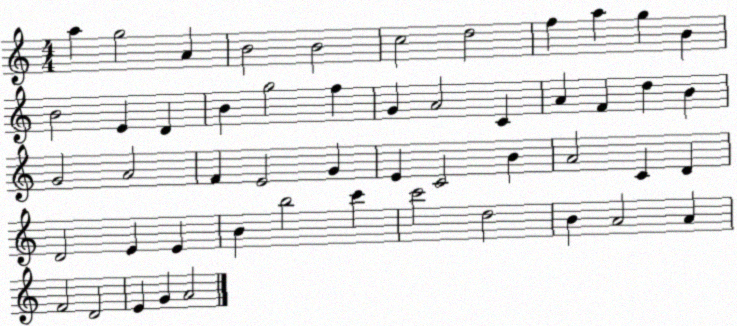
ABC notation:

X:1
T:
M:4/4
L:1/8
K:C
a2 g4 A2 | B4 B4 | c4 d4 | f2 a2 g2 B2 |
B4 E2 D2 | B2 g4 f2 | G2 A4 C2 | A2 F2 d2 B2 |
G4 A4 | F2 E4 G2 | E2 C4 B2 | A4 C2 D2 |
D4 E2 E2 | B2 b4 c'2 | c'4 d4 | B2 A4 A2 |
F4 D4 | E2 G2 A4 |]